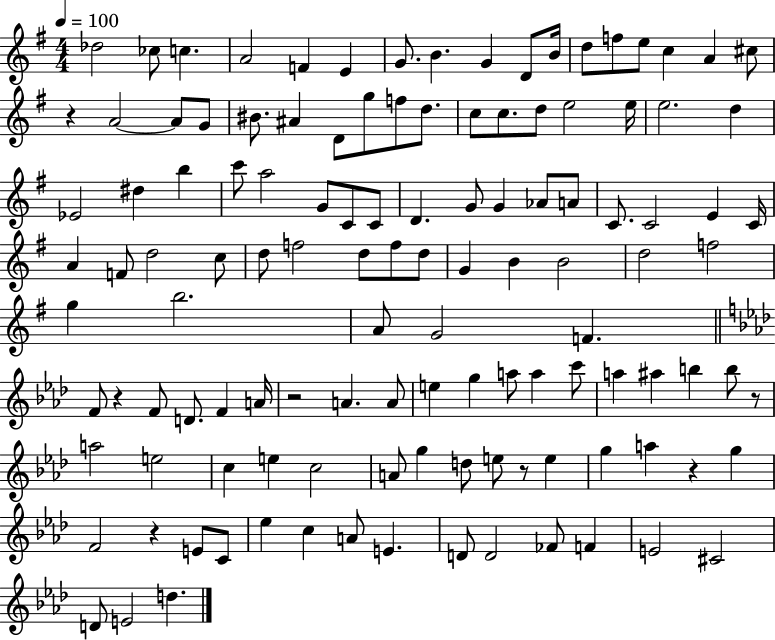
{
  \clef treble
  \numericTimeSignature
  \time 4/4
  \key g \major
  \tempo 4 = 100
  des''2 ces''8 c''4. | a'2 f'4 e'4 | g'8. b'4. g'4 d'8 b'16 | d''8 f''8 e''8 c''4 a'4 cis''8 | \break r4 a'2~ a'8 g'8 | bis'8. ais'4 d'8 g''8 f''8 d''8. | c''8 c''8. d''8 e''2 e''16 | e''2. d''4 | \break ees'2 dis''4 b''4 | c'''8 a''2 g'8 c'8 c'8 | d'4. g'8 g'4 aes'8 a'8 | c'8. c'2 e'4 c'16 | \break a'4 f'8 d''2 c''8 | d''8 f''2 d''8 f''8 d''8 | g'4 b'4 b'2 | d''2 f''2 | \break g''4 b''2. | a'8 g'2 f'4. | \bar "||" \break \key f \minor f'8 r4 f'8 d'8. f'4 a'16 | r2 a'4. a'8 | e''4 g''4 a''8 a''4 c'''8 | a''4 ais''4 b''4 b''8 r8 | \break a''2 e''2 | c''4 e''4 c''2 | a'8 g''4 d''8 e''8 r8 e''4 | g''4 a''4 r4 g''4 | \break f'2 r4 e'8 c'8 | ees''4 c''4 a'8 e'4. | d'8 d'2 fes'8 f'4 | e'2 cis'2 | \break d'8 e'2 d''4. | \bar "|."
}